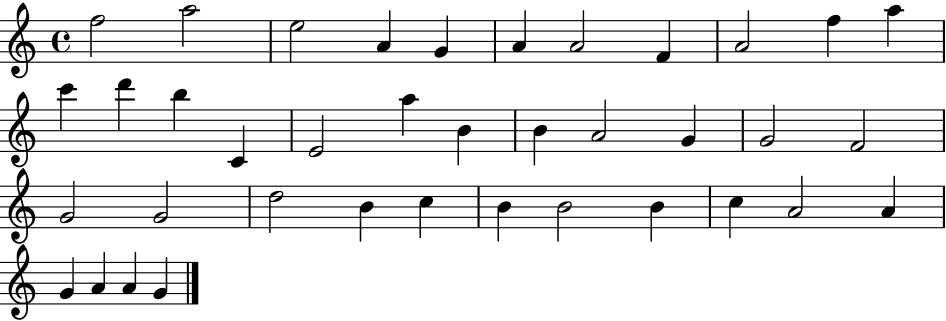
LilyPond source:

{
  \clef treble
  \time 4/4
  \defaultTimeSignature
  \key c \major
  f''2 a''2 | e''2 a'4 g'4 | a'4 a'2 f'4 | a'2 f''4 a''4 | \break c'''4 d'''4 b''4 c'4 | e'2 a''4 b'4 | b'4 a'2 g'4 | g'2 f'2 | \break g'2 g'2 | d''2 b'4 c''4 | b'4 b'2 b'4 | c''4 a'2 a'4 | \break g'4 a'4 a'4 g'4 | \bar "|."
}